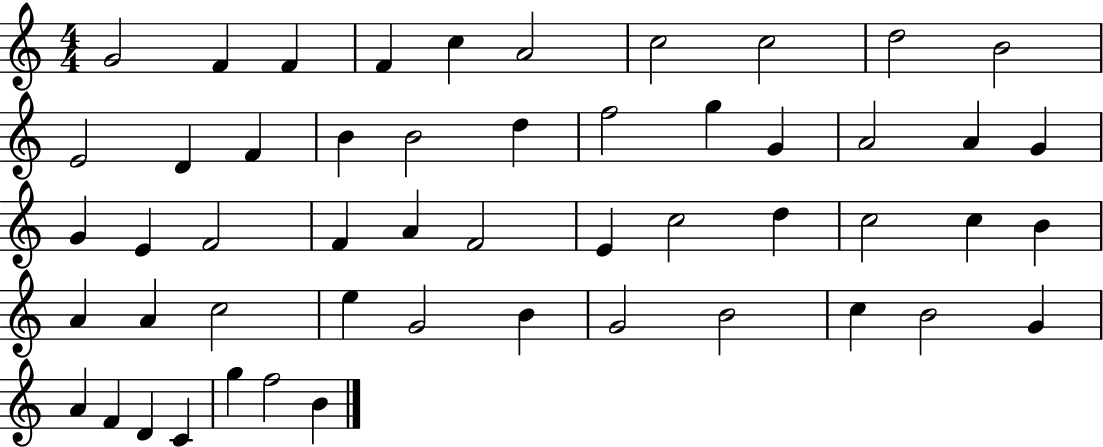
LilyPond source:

{
  \clef treble
  \numericTimeSignature
  \time 4/4
  \key c \major
  g'2 f'4 f'4 | f'4 c''4 a'2 | c''2 c''2 | d''2 b'2 | \break e'2 d'4 f'4 | b'4 b'2 d''4 | f''2 g''4 g'4 | a'2 a'4 g'4 | \break g'4 e'4 f'2 | f'4 a'4 f'2 | e'4 c''2 d''4 | c''2 c''4 b'4 | \break a'4 a'4 c''2 | e''4 g'2 b'4 | g'2 b'2 | c''4 b'2 g'4 | \break a'4 f'4 d'4 c'4 | g''4 f''2 b'4 | \bar "|."
}